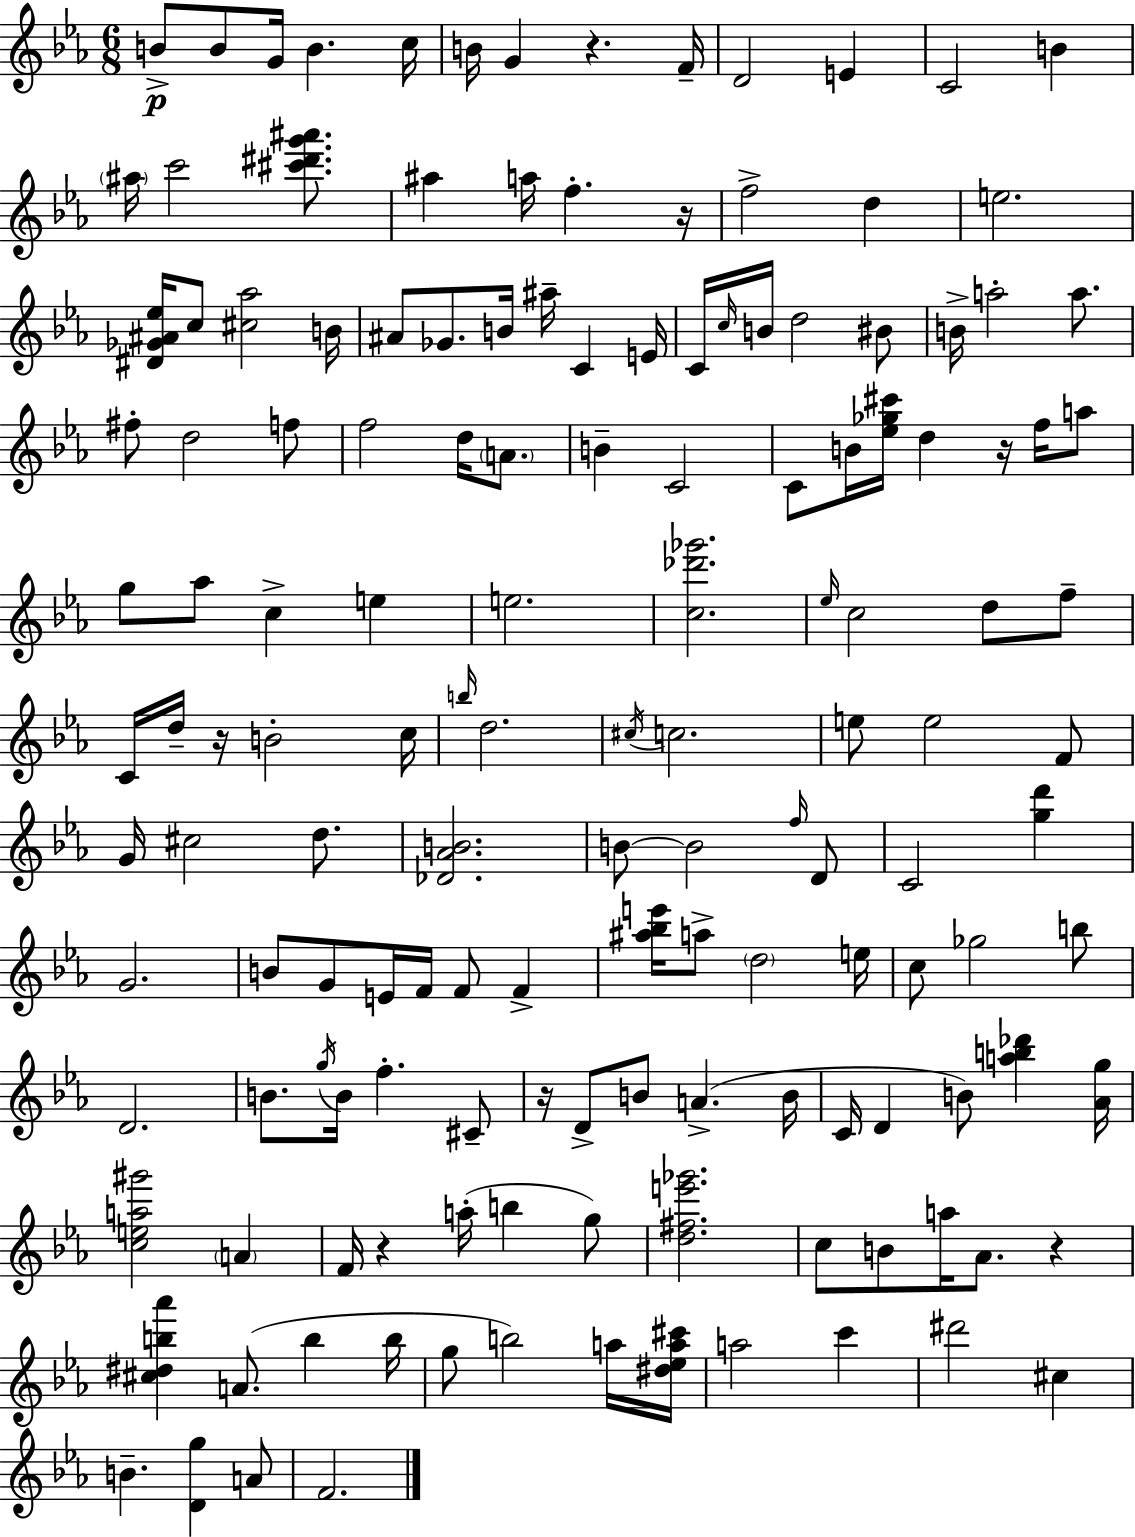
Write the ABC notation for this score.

X:1
T:
M:6/8
L:1/8
K:Eb
!p!!accent!=B =B G/2 =B3 c/2 | =B/2 G2 z3 !tenuto!F/2 | D4 =E2 | C4 =B2 |
^a/2 c'4 [^c'^d'g'^a']3/2 | ^a2 =a/2 .f3 z/2 | !accent!f4 d2 | =e6 |
[^D_G^Ae]/2 c [^c_a]4 =B/2 | ^A _G3/2 =B/2 !tenuto!^a/2 C2 =E/2 | C/2 {c/2} =B/2 d4 ^B | !accent!=B/2 .=a4 =a3/2 |
.^f d4 =f | f4 d/2 =A3/2 | !tenuto!=B2 C4 | C =B/2 [e_g^c']/2 d2 z/2 f/2 =a |
g a !accent!c2 =e2 | =e6 | [c_d'_g']6 | {e/2} c4 d !tenuto!f |
C/2 !tenuto!d/2 z/2 .=B4 c/2 | {=b/2} d6 | {/^c/2} =c6 | =e =e4 F |
G/2 ^c4 d3/2 | [_DA=B]6 | =B- =B4 {f/2} D | C4 [gd']2 |
G6 | =B G =E/2 F/2 F !accent!F2 | [^ab=e']/2 !accent!=a d4 =e/2 | c _g4 =b |
D6 | =B3/2 {/g/2} =B/2 .f3 !tenuto!^C | z/2 !accent!D =B (!accent!=A3 =B/2 | C/2 D2 =B) [=a=b_d']2 [_Ag]/2 |
[c=e=a^g']4 =A2 | F/2 z2 (.=a/2 =b2 g) | [d^f=e'_g']6 | c =B =a/2 _A3/2 z2 |
[^c^d=ba']2 (=A3/2 =b2 =b/2 | g =b4) =a/2 [^de=a^c']/2 | =a4 c'2 | ^d'4 ^c2 |
!tenuto!=B3 [Dg]2 =A | F6 |]